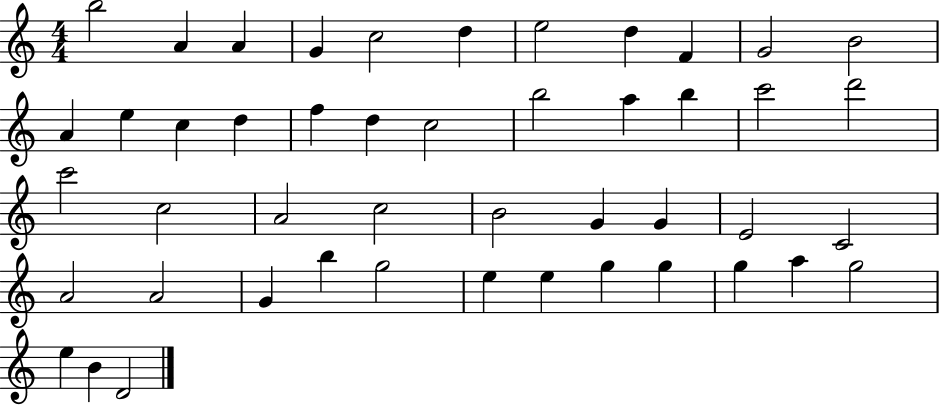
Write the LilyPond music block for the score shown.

{
  \clef treble
  \numericTimeSignature
  \time 4/4
  \key c \major
  b''2 a'4 a'4 | g'4 c''2 d''4 | e''2 d''4 f'4 | g'2 b'2 | \break a'4 e''4 c''4 d''4 | f''4 d''4 c''2 | b''2 a''4 b''4 | c'''2 d'''2 | \break c'''2 c''2 | a'2 c''2 | b'2 g'4 g'4 | e'2 c'2 | \break a'2 a'2 | g'4 b''4 g''2 | e''4 e''4 g''4 g''4 | g''4 a''4 g''2 | \break e''4 b'4 d'2 | \bar "|."
}